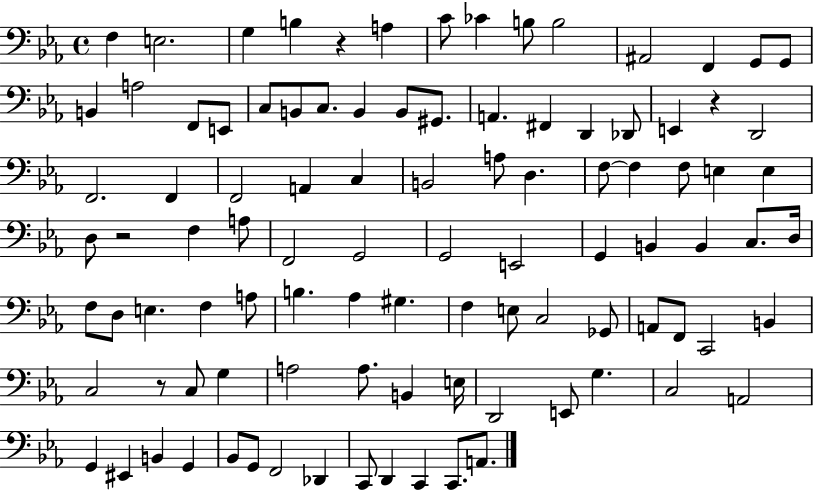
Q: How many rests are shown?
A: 4